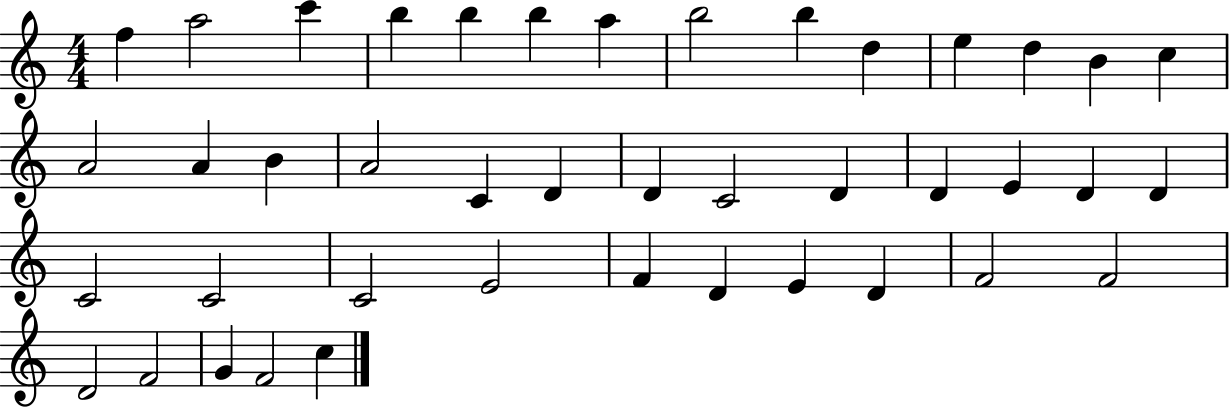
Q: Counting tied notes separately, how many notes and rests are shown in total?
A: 42